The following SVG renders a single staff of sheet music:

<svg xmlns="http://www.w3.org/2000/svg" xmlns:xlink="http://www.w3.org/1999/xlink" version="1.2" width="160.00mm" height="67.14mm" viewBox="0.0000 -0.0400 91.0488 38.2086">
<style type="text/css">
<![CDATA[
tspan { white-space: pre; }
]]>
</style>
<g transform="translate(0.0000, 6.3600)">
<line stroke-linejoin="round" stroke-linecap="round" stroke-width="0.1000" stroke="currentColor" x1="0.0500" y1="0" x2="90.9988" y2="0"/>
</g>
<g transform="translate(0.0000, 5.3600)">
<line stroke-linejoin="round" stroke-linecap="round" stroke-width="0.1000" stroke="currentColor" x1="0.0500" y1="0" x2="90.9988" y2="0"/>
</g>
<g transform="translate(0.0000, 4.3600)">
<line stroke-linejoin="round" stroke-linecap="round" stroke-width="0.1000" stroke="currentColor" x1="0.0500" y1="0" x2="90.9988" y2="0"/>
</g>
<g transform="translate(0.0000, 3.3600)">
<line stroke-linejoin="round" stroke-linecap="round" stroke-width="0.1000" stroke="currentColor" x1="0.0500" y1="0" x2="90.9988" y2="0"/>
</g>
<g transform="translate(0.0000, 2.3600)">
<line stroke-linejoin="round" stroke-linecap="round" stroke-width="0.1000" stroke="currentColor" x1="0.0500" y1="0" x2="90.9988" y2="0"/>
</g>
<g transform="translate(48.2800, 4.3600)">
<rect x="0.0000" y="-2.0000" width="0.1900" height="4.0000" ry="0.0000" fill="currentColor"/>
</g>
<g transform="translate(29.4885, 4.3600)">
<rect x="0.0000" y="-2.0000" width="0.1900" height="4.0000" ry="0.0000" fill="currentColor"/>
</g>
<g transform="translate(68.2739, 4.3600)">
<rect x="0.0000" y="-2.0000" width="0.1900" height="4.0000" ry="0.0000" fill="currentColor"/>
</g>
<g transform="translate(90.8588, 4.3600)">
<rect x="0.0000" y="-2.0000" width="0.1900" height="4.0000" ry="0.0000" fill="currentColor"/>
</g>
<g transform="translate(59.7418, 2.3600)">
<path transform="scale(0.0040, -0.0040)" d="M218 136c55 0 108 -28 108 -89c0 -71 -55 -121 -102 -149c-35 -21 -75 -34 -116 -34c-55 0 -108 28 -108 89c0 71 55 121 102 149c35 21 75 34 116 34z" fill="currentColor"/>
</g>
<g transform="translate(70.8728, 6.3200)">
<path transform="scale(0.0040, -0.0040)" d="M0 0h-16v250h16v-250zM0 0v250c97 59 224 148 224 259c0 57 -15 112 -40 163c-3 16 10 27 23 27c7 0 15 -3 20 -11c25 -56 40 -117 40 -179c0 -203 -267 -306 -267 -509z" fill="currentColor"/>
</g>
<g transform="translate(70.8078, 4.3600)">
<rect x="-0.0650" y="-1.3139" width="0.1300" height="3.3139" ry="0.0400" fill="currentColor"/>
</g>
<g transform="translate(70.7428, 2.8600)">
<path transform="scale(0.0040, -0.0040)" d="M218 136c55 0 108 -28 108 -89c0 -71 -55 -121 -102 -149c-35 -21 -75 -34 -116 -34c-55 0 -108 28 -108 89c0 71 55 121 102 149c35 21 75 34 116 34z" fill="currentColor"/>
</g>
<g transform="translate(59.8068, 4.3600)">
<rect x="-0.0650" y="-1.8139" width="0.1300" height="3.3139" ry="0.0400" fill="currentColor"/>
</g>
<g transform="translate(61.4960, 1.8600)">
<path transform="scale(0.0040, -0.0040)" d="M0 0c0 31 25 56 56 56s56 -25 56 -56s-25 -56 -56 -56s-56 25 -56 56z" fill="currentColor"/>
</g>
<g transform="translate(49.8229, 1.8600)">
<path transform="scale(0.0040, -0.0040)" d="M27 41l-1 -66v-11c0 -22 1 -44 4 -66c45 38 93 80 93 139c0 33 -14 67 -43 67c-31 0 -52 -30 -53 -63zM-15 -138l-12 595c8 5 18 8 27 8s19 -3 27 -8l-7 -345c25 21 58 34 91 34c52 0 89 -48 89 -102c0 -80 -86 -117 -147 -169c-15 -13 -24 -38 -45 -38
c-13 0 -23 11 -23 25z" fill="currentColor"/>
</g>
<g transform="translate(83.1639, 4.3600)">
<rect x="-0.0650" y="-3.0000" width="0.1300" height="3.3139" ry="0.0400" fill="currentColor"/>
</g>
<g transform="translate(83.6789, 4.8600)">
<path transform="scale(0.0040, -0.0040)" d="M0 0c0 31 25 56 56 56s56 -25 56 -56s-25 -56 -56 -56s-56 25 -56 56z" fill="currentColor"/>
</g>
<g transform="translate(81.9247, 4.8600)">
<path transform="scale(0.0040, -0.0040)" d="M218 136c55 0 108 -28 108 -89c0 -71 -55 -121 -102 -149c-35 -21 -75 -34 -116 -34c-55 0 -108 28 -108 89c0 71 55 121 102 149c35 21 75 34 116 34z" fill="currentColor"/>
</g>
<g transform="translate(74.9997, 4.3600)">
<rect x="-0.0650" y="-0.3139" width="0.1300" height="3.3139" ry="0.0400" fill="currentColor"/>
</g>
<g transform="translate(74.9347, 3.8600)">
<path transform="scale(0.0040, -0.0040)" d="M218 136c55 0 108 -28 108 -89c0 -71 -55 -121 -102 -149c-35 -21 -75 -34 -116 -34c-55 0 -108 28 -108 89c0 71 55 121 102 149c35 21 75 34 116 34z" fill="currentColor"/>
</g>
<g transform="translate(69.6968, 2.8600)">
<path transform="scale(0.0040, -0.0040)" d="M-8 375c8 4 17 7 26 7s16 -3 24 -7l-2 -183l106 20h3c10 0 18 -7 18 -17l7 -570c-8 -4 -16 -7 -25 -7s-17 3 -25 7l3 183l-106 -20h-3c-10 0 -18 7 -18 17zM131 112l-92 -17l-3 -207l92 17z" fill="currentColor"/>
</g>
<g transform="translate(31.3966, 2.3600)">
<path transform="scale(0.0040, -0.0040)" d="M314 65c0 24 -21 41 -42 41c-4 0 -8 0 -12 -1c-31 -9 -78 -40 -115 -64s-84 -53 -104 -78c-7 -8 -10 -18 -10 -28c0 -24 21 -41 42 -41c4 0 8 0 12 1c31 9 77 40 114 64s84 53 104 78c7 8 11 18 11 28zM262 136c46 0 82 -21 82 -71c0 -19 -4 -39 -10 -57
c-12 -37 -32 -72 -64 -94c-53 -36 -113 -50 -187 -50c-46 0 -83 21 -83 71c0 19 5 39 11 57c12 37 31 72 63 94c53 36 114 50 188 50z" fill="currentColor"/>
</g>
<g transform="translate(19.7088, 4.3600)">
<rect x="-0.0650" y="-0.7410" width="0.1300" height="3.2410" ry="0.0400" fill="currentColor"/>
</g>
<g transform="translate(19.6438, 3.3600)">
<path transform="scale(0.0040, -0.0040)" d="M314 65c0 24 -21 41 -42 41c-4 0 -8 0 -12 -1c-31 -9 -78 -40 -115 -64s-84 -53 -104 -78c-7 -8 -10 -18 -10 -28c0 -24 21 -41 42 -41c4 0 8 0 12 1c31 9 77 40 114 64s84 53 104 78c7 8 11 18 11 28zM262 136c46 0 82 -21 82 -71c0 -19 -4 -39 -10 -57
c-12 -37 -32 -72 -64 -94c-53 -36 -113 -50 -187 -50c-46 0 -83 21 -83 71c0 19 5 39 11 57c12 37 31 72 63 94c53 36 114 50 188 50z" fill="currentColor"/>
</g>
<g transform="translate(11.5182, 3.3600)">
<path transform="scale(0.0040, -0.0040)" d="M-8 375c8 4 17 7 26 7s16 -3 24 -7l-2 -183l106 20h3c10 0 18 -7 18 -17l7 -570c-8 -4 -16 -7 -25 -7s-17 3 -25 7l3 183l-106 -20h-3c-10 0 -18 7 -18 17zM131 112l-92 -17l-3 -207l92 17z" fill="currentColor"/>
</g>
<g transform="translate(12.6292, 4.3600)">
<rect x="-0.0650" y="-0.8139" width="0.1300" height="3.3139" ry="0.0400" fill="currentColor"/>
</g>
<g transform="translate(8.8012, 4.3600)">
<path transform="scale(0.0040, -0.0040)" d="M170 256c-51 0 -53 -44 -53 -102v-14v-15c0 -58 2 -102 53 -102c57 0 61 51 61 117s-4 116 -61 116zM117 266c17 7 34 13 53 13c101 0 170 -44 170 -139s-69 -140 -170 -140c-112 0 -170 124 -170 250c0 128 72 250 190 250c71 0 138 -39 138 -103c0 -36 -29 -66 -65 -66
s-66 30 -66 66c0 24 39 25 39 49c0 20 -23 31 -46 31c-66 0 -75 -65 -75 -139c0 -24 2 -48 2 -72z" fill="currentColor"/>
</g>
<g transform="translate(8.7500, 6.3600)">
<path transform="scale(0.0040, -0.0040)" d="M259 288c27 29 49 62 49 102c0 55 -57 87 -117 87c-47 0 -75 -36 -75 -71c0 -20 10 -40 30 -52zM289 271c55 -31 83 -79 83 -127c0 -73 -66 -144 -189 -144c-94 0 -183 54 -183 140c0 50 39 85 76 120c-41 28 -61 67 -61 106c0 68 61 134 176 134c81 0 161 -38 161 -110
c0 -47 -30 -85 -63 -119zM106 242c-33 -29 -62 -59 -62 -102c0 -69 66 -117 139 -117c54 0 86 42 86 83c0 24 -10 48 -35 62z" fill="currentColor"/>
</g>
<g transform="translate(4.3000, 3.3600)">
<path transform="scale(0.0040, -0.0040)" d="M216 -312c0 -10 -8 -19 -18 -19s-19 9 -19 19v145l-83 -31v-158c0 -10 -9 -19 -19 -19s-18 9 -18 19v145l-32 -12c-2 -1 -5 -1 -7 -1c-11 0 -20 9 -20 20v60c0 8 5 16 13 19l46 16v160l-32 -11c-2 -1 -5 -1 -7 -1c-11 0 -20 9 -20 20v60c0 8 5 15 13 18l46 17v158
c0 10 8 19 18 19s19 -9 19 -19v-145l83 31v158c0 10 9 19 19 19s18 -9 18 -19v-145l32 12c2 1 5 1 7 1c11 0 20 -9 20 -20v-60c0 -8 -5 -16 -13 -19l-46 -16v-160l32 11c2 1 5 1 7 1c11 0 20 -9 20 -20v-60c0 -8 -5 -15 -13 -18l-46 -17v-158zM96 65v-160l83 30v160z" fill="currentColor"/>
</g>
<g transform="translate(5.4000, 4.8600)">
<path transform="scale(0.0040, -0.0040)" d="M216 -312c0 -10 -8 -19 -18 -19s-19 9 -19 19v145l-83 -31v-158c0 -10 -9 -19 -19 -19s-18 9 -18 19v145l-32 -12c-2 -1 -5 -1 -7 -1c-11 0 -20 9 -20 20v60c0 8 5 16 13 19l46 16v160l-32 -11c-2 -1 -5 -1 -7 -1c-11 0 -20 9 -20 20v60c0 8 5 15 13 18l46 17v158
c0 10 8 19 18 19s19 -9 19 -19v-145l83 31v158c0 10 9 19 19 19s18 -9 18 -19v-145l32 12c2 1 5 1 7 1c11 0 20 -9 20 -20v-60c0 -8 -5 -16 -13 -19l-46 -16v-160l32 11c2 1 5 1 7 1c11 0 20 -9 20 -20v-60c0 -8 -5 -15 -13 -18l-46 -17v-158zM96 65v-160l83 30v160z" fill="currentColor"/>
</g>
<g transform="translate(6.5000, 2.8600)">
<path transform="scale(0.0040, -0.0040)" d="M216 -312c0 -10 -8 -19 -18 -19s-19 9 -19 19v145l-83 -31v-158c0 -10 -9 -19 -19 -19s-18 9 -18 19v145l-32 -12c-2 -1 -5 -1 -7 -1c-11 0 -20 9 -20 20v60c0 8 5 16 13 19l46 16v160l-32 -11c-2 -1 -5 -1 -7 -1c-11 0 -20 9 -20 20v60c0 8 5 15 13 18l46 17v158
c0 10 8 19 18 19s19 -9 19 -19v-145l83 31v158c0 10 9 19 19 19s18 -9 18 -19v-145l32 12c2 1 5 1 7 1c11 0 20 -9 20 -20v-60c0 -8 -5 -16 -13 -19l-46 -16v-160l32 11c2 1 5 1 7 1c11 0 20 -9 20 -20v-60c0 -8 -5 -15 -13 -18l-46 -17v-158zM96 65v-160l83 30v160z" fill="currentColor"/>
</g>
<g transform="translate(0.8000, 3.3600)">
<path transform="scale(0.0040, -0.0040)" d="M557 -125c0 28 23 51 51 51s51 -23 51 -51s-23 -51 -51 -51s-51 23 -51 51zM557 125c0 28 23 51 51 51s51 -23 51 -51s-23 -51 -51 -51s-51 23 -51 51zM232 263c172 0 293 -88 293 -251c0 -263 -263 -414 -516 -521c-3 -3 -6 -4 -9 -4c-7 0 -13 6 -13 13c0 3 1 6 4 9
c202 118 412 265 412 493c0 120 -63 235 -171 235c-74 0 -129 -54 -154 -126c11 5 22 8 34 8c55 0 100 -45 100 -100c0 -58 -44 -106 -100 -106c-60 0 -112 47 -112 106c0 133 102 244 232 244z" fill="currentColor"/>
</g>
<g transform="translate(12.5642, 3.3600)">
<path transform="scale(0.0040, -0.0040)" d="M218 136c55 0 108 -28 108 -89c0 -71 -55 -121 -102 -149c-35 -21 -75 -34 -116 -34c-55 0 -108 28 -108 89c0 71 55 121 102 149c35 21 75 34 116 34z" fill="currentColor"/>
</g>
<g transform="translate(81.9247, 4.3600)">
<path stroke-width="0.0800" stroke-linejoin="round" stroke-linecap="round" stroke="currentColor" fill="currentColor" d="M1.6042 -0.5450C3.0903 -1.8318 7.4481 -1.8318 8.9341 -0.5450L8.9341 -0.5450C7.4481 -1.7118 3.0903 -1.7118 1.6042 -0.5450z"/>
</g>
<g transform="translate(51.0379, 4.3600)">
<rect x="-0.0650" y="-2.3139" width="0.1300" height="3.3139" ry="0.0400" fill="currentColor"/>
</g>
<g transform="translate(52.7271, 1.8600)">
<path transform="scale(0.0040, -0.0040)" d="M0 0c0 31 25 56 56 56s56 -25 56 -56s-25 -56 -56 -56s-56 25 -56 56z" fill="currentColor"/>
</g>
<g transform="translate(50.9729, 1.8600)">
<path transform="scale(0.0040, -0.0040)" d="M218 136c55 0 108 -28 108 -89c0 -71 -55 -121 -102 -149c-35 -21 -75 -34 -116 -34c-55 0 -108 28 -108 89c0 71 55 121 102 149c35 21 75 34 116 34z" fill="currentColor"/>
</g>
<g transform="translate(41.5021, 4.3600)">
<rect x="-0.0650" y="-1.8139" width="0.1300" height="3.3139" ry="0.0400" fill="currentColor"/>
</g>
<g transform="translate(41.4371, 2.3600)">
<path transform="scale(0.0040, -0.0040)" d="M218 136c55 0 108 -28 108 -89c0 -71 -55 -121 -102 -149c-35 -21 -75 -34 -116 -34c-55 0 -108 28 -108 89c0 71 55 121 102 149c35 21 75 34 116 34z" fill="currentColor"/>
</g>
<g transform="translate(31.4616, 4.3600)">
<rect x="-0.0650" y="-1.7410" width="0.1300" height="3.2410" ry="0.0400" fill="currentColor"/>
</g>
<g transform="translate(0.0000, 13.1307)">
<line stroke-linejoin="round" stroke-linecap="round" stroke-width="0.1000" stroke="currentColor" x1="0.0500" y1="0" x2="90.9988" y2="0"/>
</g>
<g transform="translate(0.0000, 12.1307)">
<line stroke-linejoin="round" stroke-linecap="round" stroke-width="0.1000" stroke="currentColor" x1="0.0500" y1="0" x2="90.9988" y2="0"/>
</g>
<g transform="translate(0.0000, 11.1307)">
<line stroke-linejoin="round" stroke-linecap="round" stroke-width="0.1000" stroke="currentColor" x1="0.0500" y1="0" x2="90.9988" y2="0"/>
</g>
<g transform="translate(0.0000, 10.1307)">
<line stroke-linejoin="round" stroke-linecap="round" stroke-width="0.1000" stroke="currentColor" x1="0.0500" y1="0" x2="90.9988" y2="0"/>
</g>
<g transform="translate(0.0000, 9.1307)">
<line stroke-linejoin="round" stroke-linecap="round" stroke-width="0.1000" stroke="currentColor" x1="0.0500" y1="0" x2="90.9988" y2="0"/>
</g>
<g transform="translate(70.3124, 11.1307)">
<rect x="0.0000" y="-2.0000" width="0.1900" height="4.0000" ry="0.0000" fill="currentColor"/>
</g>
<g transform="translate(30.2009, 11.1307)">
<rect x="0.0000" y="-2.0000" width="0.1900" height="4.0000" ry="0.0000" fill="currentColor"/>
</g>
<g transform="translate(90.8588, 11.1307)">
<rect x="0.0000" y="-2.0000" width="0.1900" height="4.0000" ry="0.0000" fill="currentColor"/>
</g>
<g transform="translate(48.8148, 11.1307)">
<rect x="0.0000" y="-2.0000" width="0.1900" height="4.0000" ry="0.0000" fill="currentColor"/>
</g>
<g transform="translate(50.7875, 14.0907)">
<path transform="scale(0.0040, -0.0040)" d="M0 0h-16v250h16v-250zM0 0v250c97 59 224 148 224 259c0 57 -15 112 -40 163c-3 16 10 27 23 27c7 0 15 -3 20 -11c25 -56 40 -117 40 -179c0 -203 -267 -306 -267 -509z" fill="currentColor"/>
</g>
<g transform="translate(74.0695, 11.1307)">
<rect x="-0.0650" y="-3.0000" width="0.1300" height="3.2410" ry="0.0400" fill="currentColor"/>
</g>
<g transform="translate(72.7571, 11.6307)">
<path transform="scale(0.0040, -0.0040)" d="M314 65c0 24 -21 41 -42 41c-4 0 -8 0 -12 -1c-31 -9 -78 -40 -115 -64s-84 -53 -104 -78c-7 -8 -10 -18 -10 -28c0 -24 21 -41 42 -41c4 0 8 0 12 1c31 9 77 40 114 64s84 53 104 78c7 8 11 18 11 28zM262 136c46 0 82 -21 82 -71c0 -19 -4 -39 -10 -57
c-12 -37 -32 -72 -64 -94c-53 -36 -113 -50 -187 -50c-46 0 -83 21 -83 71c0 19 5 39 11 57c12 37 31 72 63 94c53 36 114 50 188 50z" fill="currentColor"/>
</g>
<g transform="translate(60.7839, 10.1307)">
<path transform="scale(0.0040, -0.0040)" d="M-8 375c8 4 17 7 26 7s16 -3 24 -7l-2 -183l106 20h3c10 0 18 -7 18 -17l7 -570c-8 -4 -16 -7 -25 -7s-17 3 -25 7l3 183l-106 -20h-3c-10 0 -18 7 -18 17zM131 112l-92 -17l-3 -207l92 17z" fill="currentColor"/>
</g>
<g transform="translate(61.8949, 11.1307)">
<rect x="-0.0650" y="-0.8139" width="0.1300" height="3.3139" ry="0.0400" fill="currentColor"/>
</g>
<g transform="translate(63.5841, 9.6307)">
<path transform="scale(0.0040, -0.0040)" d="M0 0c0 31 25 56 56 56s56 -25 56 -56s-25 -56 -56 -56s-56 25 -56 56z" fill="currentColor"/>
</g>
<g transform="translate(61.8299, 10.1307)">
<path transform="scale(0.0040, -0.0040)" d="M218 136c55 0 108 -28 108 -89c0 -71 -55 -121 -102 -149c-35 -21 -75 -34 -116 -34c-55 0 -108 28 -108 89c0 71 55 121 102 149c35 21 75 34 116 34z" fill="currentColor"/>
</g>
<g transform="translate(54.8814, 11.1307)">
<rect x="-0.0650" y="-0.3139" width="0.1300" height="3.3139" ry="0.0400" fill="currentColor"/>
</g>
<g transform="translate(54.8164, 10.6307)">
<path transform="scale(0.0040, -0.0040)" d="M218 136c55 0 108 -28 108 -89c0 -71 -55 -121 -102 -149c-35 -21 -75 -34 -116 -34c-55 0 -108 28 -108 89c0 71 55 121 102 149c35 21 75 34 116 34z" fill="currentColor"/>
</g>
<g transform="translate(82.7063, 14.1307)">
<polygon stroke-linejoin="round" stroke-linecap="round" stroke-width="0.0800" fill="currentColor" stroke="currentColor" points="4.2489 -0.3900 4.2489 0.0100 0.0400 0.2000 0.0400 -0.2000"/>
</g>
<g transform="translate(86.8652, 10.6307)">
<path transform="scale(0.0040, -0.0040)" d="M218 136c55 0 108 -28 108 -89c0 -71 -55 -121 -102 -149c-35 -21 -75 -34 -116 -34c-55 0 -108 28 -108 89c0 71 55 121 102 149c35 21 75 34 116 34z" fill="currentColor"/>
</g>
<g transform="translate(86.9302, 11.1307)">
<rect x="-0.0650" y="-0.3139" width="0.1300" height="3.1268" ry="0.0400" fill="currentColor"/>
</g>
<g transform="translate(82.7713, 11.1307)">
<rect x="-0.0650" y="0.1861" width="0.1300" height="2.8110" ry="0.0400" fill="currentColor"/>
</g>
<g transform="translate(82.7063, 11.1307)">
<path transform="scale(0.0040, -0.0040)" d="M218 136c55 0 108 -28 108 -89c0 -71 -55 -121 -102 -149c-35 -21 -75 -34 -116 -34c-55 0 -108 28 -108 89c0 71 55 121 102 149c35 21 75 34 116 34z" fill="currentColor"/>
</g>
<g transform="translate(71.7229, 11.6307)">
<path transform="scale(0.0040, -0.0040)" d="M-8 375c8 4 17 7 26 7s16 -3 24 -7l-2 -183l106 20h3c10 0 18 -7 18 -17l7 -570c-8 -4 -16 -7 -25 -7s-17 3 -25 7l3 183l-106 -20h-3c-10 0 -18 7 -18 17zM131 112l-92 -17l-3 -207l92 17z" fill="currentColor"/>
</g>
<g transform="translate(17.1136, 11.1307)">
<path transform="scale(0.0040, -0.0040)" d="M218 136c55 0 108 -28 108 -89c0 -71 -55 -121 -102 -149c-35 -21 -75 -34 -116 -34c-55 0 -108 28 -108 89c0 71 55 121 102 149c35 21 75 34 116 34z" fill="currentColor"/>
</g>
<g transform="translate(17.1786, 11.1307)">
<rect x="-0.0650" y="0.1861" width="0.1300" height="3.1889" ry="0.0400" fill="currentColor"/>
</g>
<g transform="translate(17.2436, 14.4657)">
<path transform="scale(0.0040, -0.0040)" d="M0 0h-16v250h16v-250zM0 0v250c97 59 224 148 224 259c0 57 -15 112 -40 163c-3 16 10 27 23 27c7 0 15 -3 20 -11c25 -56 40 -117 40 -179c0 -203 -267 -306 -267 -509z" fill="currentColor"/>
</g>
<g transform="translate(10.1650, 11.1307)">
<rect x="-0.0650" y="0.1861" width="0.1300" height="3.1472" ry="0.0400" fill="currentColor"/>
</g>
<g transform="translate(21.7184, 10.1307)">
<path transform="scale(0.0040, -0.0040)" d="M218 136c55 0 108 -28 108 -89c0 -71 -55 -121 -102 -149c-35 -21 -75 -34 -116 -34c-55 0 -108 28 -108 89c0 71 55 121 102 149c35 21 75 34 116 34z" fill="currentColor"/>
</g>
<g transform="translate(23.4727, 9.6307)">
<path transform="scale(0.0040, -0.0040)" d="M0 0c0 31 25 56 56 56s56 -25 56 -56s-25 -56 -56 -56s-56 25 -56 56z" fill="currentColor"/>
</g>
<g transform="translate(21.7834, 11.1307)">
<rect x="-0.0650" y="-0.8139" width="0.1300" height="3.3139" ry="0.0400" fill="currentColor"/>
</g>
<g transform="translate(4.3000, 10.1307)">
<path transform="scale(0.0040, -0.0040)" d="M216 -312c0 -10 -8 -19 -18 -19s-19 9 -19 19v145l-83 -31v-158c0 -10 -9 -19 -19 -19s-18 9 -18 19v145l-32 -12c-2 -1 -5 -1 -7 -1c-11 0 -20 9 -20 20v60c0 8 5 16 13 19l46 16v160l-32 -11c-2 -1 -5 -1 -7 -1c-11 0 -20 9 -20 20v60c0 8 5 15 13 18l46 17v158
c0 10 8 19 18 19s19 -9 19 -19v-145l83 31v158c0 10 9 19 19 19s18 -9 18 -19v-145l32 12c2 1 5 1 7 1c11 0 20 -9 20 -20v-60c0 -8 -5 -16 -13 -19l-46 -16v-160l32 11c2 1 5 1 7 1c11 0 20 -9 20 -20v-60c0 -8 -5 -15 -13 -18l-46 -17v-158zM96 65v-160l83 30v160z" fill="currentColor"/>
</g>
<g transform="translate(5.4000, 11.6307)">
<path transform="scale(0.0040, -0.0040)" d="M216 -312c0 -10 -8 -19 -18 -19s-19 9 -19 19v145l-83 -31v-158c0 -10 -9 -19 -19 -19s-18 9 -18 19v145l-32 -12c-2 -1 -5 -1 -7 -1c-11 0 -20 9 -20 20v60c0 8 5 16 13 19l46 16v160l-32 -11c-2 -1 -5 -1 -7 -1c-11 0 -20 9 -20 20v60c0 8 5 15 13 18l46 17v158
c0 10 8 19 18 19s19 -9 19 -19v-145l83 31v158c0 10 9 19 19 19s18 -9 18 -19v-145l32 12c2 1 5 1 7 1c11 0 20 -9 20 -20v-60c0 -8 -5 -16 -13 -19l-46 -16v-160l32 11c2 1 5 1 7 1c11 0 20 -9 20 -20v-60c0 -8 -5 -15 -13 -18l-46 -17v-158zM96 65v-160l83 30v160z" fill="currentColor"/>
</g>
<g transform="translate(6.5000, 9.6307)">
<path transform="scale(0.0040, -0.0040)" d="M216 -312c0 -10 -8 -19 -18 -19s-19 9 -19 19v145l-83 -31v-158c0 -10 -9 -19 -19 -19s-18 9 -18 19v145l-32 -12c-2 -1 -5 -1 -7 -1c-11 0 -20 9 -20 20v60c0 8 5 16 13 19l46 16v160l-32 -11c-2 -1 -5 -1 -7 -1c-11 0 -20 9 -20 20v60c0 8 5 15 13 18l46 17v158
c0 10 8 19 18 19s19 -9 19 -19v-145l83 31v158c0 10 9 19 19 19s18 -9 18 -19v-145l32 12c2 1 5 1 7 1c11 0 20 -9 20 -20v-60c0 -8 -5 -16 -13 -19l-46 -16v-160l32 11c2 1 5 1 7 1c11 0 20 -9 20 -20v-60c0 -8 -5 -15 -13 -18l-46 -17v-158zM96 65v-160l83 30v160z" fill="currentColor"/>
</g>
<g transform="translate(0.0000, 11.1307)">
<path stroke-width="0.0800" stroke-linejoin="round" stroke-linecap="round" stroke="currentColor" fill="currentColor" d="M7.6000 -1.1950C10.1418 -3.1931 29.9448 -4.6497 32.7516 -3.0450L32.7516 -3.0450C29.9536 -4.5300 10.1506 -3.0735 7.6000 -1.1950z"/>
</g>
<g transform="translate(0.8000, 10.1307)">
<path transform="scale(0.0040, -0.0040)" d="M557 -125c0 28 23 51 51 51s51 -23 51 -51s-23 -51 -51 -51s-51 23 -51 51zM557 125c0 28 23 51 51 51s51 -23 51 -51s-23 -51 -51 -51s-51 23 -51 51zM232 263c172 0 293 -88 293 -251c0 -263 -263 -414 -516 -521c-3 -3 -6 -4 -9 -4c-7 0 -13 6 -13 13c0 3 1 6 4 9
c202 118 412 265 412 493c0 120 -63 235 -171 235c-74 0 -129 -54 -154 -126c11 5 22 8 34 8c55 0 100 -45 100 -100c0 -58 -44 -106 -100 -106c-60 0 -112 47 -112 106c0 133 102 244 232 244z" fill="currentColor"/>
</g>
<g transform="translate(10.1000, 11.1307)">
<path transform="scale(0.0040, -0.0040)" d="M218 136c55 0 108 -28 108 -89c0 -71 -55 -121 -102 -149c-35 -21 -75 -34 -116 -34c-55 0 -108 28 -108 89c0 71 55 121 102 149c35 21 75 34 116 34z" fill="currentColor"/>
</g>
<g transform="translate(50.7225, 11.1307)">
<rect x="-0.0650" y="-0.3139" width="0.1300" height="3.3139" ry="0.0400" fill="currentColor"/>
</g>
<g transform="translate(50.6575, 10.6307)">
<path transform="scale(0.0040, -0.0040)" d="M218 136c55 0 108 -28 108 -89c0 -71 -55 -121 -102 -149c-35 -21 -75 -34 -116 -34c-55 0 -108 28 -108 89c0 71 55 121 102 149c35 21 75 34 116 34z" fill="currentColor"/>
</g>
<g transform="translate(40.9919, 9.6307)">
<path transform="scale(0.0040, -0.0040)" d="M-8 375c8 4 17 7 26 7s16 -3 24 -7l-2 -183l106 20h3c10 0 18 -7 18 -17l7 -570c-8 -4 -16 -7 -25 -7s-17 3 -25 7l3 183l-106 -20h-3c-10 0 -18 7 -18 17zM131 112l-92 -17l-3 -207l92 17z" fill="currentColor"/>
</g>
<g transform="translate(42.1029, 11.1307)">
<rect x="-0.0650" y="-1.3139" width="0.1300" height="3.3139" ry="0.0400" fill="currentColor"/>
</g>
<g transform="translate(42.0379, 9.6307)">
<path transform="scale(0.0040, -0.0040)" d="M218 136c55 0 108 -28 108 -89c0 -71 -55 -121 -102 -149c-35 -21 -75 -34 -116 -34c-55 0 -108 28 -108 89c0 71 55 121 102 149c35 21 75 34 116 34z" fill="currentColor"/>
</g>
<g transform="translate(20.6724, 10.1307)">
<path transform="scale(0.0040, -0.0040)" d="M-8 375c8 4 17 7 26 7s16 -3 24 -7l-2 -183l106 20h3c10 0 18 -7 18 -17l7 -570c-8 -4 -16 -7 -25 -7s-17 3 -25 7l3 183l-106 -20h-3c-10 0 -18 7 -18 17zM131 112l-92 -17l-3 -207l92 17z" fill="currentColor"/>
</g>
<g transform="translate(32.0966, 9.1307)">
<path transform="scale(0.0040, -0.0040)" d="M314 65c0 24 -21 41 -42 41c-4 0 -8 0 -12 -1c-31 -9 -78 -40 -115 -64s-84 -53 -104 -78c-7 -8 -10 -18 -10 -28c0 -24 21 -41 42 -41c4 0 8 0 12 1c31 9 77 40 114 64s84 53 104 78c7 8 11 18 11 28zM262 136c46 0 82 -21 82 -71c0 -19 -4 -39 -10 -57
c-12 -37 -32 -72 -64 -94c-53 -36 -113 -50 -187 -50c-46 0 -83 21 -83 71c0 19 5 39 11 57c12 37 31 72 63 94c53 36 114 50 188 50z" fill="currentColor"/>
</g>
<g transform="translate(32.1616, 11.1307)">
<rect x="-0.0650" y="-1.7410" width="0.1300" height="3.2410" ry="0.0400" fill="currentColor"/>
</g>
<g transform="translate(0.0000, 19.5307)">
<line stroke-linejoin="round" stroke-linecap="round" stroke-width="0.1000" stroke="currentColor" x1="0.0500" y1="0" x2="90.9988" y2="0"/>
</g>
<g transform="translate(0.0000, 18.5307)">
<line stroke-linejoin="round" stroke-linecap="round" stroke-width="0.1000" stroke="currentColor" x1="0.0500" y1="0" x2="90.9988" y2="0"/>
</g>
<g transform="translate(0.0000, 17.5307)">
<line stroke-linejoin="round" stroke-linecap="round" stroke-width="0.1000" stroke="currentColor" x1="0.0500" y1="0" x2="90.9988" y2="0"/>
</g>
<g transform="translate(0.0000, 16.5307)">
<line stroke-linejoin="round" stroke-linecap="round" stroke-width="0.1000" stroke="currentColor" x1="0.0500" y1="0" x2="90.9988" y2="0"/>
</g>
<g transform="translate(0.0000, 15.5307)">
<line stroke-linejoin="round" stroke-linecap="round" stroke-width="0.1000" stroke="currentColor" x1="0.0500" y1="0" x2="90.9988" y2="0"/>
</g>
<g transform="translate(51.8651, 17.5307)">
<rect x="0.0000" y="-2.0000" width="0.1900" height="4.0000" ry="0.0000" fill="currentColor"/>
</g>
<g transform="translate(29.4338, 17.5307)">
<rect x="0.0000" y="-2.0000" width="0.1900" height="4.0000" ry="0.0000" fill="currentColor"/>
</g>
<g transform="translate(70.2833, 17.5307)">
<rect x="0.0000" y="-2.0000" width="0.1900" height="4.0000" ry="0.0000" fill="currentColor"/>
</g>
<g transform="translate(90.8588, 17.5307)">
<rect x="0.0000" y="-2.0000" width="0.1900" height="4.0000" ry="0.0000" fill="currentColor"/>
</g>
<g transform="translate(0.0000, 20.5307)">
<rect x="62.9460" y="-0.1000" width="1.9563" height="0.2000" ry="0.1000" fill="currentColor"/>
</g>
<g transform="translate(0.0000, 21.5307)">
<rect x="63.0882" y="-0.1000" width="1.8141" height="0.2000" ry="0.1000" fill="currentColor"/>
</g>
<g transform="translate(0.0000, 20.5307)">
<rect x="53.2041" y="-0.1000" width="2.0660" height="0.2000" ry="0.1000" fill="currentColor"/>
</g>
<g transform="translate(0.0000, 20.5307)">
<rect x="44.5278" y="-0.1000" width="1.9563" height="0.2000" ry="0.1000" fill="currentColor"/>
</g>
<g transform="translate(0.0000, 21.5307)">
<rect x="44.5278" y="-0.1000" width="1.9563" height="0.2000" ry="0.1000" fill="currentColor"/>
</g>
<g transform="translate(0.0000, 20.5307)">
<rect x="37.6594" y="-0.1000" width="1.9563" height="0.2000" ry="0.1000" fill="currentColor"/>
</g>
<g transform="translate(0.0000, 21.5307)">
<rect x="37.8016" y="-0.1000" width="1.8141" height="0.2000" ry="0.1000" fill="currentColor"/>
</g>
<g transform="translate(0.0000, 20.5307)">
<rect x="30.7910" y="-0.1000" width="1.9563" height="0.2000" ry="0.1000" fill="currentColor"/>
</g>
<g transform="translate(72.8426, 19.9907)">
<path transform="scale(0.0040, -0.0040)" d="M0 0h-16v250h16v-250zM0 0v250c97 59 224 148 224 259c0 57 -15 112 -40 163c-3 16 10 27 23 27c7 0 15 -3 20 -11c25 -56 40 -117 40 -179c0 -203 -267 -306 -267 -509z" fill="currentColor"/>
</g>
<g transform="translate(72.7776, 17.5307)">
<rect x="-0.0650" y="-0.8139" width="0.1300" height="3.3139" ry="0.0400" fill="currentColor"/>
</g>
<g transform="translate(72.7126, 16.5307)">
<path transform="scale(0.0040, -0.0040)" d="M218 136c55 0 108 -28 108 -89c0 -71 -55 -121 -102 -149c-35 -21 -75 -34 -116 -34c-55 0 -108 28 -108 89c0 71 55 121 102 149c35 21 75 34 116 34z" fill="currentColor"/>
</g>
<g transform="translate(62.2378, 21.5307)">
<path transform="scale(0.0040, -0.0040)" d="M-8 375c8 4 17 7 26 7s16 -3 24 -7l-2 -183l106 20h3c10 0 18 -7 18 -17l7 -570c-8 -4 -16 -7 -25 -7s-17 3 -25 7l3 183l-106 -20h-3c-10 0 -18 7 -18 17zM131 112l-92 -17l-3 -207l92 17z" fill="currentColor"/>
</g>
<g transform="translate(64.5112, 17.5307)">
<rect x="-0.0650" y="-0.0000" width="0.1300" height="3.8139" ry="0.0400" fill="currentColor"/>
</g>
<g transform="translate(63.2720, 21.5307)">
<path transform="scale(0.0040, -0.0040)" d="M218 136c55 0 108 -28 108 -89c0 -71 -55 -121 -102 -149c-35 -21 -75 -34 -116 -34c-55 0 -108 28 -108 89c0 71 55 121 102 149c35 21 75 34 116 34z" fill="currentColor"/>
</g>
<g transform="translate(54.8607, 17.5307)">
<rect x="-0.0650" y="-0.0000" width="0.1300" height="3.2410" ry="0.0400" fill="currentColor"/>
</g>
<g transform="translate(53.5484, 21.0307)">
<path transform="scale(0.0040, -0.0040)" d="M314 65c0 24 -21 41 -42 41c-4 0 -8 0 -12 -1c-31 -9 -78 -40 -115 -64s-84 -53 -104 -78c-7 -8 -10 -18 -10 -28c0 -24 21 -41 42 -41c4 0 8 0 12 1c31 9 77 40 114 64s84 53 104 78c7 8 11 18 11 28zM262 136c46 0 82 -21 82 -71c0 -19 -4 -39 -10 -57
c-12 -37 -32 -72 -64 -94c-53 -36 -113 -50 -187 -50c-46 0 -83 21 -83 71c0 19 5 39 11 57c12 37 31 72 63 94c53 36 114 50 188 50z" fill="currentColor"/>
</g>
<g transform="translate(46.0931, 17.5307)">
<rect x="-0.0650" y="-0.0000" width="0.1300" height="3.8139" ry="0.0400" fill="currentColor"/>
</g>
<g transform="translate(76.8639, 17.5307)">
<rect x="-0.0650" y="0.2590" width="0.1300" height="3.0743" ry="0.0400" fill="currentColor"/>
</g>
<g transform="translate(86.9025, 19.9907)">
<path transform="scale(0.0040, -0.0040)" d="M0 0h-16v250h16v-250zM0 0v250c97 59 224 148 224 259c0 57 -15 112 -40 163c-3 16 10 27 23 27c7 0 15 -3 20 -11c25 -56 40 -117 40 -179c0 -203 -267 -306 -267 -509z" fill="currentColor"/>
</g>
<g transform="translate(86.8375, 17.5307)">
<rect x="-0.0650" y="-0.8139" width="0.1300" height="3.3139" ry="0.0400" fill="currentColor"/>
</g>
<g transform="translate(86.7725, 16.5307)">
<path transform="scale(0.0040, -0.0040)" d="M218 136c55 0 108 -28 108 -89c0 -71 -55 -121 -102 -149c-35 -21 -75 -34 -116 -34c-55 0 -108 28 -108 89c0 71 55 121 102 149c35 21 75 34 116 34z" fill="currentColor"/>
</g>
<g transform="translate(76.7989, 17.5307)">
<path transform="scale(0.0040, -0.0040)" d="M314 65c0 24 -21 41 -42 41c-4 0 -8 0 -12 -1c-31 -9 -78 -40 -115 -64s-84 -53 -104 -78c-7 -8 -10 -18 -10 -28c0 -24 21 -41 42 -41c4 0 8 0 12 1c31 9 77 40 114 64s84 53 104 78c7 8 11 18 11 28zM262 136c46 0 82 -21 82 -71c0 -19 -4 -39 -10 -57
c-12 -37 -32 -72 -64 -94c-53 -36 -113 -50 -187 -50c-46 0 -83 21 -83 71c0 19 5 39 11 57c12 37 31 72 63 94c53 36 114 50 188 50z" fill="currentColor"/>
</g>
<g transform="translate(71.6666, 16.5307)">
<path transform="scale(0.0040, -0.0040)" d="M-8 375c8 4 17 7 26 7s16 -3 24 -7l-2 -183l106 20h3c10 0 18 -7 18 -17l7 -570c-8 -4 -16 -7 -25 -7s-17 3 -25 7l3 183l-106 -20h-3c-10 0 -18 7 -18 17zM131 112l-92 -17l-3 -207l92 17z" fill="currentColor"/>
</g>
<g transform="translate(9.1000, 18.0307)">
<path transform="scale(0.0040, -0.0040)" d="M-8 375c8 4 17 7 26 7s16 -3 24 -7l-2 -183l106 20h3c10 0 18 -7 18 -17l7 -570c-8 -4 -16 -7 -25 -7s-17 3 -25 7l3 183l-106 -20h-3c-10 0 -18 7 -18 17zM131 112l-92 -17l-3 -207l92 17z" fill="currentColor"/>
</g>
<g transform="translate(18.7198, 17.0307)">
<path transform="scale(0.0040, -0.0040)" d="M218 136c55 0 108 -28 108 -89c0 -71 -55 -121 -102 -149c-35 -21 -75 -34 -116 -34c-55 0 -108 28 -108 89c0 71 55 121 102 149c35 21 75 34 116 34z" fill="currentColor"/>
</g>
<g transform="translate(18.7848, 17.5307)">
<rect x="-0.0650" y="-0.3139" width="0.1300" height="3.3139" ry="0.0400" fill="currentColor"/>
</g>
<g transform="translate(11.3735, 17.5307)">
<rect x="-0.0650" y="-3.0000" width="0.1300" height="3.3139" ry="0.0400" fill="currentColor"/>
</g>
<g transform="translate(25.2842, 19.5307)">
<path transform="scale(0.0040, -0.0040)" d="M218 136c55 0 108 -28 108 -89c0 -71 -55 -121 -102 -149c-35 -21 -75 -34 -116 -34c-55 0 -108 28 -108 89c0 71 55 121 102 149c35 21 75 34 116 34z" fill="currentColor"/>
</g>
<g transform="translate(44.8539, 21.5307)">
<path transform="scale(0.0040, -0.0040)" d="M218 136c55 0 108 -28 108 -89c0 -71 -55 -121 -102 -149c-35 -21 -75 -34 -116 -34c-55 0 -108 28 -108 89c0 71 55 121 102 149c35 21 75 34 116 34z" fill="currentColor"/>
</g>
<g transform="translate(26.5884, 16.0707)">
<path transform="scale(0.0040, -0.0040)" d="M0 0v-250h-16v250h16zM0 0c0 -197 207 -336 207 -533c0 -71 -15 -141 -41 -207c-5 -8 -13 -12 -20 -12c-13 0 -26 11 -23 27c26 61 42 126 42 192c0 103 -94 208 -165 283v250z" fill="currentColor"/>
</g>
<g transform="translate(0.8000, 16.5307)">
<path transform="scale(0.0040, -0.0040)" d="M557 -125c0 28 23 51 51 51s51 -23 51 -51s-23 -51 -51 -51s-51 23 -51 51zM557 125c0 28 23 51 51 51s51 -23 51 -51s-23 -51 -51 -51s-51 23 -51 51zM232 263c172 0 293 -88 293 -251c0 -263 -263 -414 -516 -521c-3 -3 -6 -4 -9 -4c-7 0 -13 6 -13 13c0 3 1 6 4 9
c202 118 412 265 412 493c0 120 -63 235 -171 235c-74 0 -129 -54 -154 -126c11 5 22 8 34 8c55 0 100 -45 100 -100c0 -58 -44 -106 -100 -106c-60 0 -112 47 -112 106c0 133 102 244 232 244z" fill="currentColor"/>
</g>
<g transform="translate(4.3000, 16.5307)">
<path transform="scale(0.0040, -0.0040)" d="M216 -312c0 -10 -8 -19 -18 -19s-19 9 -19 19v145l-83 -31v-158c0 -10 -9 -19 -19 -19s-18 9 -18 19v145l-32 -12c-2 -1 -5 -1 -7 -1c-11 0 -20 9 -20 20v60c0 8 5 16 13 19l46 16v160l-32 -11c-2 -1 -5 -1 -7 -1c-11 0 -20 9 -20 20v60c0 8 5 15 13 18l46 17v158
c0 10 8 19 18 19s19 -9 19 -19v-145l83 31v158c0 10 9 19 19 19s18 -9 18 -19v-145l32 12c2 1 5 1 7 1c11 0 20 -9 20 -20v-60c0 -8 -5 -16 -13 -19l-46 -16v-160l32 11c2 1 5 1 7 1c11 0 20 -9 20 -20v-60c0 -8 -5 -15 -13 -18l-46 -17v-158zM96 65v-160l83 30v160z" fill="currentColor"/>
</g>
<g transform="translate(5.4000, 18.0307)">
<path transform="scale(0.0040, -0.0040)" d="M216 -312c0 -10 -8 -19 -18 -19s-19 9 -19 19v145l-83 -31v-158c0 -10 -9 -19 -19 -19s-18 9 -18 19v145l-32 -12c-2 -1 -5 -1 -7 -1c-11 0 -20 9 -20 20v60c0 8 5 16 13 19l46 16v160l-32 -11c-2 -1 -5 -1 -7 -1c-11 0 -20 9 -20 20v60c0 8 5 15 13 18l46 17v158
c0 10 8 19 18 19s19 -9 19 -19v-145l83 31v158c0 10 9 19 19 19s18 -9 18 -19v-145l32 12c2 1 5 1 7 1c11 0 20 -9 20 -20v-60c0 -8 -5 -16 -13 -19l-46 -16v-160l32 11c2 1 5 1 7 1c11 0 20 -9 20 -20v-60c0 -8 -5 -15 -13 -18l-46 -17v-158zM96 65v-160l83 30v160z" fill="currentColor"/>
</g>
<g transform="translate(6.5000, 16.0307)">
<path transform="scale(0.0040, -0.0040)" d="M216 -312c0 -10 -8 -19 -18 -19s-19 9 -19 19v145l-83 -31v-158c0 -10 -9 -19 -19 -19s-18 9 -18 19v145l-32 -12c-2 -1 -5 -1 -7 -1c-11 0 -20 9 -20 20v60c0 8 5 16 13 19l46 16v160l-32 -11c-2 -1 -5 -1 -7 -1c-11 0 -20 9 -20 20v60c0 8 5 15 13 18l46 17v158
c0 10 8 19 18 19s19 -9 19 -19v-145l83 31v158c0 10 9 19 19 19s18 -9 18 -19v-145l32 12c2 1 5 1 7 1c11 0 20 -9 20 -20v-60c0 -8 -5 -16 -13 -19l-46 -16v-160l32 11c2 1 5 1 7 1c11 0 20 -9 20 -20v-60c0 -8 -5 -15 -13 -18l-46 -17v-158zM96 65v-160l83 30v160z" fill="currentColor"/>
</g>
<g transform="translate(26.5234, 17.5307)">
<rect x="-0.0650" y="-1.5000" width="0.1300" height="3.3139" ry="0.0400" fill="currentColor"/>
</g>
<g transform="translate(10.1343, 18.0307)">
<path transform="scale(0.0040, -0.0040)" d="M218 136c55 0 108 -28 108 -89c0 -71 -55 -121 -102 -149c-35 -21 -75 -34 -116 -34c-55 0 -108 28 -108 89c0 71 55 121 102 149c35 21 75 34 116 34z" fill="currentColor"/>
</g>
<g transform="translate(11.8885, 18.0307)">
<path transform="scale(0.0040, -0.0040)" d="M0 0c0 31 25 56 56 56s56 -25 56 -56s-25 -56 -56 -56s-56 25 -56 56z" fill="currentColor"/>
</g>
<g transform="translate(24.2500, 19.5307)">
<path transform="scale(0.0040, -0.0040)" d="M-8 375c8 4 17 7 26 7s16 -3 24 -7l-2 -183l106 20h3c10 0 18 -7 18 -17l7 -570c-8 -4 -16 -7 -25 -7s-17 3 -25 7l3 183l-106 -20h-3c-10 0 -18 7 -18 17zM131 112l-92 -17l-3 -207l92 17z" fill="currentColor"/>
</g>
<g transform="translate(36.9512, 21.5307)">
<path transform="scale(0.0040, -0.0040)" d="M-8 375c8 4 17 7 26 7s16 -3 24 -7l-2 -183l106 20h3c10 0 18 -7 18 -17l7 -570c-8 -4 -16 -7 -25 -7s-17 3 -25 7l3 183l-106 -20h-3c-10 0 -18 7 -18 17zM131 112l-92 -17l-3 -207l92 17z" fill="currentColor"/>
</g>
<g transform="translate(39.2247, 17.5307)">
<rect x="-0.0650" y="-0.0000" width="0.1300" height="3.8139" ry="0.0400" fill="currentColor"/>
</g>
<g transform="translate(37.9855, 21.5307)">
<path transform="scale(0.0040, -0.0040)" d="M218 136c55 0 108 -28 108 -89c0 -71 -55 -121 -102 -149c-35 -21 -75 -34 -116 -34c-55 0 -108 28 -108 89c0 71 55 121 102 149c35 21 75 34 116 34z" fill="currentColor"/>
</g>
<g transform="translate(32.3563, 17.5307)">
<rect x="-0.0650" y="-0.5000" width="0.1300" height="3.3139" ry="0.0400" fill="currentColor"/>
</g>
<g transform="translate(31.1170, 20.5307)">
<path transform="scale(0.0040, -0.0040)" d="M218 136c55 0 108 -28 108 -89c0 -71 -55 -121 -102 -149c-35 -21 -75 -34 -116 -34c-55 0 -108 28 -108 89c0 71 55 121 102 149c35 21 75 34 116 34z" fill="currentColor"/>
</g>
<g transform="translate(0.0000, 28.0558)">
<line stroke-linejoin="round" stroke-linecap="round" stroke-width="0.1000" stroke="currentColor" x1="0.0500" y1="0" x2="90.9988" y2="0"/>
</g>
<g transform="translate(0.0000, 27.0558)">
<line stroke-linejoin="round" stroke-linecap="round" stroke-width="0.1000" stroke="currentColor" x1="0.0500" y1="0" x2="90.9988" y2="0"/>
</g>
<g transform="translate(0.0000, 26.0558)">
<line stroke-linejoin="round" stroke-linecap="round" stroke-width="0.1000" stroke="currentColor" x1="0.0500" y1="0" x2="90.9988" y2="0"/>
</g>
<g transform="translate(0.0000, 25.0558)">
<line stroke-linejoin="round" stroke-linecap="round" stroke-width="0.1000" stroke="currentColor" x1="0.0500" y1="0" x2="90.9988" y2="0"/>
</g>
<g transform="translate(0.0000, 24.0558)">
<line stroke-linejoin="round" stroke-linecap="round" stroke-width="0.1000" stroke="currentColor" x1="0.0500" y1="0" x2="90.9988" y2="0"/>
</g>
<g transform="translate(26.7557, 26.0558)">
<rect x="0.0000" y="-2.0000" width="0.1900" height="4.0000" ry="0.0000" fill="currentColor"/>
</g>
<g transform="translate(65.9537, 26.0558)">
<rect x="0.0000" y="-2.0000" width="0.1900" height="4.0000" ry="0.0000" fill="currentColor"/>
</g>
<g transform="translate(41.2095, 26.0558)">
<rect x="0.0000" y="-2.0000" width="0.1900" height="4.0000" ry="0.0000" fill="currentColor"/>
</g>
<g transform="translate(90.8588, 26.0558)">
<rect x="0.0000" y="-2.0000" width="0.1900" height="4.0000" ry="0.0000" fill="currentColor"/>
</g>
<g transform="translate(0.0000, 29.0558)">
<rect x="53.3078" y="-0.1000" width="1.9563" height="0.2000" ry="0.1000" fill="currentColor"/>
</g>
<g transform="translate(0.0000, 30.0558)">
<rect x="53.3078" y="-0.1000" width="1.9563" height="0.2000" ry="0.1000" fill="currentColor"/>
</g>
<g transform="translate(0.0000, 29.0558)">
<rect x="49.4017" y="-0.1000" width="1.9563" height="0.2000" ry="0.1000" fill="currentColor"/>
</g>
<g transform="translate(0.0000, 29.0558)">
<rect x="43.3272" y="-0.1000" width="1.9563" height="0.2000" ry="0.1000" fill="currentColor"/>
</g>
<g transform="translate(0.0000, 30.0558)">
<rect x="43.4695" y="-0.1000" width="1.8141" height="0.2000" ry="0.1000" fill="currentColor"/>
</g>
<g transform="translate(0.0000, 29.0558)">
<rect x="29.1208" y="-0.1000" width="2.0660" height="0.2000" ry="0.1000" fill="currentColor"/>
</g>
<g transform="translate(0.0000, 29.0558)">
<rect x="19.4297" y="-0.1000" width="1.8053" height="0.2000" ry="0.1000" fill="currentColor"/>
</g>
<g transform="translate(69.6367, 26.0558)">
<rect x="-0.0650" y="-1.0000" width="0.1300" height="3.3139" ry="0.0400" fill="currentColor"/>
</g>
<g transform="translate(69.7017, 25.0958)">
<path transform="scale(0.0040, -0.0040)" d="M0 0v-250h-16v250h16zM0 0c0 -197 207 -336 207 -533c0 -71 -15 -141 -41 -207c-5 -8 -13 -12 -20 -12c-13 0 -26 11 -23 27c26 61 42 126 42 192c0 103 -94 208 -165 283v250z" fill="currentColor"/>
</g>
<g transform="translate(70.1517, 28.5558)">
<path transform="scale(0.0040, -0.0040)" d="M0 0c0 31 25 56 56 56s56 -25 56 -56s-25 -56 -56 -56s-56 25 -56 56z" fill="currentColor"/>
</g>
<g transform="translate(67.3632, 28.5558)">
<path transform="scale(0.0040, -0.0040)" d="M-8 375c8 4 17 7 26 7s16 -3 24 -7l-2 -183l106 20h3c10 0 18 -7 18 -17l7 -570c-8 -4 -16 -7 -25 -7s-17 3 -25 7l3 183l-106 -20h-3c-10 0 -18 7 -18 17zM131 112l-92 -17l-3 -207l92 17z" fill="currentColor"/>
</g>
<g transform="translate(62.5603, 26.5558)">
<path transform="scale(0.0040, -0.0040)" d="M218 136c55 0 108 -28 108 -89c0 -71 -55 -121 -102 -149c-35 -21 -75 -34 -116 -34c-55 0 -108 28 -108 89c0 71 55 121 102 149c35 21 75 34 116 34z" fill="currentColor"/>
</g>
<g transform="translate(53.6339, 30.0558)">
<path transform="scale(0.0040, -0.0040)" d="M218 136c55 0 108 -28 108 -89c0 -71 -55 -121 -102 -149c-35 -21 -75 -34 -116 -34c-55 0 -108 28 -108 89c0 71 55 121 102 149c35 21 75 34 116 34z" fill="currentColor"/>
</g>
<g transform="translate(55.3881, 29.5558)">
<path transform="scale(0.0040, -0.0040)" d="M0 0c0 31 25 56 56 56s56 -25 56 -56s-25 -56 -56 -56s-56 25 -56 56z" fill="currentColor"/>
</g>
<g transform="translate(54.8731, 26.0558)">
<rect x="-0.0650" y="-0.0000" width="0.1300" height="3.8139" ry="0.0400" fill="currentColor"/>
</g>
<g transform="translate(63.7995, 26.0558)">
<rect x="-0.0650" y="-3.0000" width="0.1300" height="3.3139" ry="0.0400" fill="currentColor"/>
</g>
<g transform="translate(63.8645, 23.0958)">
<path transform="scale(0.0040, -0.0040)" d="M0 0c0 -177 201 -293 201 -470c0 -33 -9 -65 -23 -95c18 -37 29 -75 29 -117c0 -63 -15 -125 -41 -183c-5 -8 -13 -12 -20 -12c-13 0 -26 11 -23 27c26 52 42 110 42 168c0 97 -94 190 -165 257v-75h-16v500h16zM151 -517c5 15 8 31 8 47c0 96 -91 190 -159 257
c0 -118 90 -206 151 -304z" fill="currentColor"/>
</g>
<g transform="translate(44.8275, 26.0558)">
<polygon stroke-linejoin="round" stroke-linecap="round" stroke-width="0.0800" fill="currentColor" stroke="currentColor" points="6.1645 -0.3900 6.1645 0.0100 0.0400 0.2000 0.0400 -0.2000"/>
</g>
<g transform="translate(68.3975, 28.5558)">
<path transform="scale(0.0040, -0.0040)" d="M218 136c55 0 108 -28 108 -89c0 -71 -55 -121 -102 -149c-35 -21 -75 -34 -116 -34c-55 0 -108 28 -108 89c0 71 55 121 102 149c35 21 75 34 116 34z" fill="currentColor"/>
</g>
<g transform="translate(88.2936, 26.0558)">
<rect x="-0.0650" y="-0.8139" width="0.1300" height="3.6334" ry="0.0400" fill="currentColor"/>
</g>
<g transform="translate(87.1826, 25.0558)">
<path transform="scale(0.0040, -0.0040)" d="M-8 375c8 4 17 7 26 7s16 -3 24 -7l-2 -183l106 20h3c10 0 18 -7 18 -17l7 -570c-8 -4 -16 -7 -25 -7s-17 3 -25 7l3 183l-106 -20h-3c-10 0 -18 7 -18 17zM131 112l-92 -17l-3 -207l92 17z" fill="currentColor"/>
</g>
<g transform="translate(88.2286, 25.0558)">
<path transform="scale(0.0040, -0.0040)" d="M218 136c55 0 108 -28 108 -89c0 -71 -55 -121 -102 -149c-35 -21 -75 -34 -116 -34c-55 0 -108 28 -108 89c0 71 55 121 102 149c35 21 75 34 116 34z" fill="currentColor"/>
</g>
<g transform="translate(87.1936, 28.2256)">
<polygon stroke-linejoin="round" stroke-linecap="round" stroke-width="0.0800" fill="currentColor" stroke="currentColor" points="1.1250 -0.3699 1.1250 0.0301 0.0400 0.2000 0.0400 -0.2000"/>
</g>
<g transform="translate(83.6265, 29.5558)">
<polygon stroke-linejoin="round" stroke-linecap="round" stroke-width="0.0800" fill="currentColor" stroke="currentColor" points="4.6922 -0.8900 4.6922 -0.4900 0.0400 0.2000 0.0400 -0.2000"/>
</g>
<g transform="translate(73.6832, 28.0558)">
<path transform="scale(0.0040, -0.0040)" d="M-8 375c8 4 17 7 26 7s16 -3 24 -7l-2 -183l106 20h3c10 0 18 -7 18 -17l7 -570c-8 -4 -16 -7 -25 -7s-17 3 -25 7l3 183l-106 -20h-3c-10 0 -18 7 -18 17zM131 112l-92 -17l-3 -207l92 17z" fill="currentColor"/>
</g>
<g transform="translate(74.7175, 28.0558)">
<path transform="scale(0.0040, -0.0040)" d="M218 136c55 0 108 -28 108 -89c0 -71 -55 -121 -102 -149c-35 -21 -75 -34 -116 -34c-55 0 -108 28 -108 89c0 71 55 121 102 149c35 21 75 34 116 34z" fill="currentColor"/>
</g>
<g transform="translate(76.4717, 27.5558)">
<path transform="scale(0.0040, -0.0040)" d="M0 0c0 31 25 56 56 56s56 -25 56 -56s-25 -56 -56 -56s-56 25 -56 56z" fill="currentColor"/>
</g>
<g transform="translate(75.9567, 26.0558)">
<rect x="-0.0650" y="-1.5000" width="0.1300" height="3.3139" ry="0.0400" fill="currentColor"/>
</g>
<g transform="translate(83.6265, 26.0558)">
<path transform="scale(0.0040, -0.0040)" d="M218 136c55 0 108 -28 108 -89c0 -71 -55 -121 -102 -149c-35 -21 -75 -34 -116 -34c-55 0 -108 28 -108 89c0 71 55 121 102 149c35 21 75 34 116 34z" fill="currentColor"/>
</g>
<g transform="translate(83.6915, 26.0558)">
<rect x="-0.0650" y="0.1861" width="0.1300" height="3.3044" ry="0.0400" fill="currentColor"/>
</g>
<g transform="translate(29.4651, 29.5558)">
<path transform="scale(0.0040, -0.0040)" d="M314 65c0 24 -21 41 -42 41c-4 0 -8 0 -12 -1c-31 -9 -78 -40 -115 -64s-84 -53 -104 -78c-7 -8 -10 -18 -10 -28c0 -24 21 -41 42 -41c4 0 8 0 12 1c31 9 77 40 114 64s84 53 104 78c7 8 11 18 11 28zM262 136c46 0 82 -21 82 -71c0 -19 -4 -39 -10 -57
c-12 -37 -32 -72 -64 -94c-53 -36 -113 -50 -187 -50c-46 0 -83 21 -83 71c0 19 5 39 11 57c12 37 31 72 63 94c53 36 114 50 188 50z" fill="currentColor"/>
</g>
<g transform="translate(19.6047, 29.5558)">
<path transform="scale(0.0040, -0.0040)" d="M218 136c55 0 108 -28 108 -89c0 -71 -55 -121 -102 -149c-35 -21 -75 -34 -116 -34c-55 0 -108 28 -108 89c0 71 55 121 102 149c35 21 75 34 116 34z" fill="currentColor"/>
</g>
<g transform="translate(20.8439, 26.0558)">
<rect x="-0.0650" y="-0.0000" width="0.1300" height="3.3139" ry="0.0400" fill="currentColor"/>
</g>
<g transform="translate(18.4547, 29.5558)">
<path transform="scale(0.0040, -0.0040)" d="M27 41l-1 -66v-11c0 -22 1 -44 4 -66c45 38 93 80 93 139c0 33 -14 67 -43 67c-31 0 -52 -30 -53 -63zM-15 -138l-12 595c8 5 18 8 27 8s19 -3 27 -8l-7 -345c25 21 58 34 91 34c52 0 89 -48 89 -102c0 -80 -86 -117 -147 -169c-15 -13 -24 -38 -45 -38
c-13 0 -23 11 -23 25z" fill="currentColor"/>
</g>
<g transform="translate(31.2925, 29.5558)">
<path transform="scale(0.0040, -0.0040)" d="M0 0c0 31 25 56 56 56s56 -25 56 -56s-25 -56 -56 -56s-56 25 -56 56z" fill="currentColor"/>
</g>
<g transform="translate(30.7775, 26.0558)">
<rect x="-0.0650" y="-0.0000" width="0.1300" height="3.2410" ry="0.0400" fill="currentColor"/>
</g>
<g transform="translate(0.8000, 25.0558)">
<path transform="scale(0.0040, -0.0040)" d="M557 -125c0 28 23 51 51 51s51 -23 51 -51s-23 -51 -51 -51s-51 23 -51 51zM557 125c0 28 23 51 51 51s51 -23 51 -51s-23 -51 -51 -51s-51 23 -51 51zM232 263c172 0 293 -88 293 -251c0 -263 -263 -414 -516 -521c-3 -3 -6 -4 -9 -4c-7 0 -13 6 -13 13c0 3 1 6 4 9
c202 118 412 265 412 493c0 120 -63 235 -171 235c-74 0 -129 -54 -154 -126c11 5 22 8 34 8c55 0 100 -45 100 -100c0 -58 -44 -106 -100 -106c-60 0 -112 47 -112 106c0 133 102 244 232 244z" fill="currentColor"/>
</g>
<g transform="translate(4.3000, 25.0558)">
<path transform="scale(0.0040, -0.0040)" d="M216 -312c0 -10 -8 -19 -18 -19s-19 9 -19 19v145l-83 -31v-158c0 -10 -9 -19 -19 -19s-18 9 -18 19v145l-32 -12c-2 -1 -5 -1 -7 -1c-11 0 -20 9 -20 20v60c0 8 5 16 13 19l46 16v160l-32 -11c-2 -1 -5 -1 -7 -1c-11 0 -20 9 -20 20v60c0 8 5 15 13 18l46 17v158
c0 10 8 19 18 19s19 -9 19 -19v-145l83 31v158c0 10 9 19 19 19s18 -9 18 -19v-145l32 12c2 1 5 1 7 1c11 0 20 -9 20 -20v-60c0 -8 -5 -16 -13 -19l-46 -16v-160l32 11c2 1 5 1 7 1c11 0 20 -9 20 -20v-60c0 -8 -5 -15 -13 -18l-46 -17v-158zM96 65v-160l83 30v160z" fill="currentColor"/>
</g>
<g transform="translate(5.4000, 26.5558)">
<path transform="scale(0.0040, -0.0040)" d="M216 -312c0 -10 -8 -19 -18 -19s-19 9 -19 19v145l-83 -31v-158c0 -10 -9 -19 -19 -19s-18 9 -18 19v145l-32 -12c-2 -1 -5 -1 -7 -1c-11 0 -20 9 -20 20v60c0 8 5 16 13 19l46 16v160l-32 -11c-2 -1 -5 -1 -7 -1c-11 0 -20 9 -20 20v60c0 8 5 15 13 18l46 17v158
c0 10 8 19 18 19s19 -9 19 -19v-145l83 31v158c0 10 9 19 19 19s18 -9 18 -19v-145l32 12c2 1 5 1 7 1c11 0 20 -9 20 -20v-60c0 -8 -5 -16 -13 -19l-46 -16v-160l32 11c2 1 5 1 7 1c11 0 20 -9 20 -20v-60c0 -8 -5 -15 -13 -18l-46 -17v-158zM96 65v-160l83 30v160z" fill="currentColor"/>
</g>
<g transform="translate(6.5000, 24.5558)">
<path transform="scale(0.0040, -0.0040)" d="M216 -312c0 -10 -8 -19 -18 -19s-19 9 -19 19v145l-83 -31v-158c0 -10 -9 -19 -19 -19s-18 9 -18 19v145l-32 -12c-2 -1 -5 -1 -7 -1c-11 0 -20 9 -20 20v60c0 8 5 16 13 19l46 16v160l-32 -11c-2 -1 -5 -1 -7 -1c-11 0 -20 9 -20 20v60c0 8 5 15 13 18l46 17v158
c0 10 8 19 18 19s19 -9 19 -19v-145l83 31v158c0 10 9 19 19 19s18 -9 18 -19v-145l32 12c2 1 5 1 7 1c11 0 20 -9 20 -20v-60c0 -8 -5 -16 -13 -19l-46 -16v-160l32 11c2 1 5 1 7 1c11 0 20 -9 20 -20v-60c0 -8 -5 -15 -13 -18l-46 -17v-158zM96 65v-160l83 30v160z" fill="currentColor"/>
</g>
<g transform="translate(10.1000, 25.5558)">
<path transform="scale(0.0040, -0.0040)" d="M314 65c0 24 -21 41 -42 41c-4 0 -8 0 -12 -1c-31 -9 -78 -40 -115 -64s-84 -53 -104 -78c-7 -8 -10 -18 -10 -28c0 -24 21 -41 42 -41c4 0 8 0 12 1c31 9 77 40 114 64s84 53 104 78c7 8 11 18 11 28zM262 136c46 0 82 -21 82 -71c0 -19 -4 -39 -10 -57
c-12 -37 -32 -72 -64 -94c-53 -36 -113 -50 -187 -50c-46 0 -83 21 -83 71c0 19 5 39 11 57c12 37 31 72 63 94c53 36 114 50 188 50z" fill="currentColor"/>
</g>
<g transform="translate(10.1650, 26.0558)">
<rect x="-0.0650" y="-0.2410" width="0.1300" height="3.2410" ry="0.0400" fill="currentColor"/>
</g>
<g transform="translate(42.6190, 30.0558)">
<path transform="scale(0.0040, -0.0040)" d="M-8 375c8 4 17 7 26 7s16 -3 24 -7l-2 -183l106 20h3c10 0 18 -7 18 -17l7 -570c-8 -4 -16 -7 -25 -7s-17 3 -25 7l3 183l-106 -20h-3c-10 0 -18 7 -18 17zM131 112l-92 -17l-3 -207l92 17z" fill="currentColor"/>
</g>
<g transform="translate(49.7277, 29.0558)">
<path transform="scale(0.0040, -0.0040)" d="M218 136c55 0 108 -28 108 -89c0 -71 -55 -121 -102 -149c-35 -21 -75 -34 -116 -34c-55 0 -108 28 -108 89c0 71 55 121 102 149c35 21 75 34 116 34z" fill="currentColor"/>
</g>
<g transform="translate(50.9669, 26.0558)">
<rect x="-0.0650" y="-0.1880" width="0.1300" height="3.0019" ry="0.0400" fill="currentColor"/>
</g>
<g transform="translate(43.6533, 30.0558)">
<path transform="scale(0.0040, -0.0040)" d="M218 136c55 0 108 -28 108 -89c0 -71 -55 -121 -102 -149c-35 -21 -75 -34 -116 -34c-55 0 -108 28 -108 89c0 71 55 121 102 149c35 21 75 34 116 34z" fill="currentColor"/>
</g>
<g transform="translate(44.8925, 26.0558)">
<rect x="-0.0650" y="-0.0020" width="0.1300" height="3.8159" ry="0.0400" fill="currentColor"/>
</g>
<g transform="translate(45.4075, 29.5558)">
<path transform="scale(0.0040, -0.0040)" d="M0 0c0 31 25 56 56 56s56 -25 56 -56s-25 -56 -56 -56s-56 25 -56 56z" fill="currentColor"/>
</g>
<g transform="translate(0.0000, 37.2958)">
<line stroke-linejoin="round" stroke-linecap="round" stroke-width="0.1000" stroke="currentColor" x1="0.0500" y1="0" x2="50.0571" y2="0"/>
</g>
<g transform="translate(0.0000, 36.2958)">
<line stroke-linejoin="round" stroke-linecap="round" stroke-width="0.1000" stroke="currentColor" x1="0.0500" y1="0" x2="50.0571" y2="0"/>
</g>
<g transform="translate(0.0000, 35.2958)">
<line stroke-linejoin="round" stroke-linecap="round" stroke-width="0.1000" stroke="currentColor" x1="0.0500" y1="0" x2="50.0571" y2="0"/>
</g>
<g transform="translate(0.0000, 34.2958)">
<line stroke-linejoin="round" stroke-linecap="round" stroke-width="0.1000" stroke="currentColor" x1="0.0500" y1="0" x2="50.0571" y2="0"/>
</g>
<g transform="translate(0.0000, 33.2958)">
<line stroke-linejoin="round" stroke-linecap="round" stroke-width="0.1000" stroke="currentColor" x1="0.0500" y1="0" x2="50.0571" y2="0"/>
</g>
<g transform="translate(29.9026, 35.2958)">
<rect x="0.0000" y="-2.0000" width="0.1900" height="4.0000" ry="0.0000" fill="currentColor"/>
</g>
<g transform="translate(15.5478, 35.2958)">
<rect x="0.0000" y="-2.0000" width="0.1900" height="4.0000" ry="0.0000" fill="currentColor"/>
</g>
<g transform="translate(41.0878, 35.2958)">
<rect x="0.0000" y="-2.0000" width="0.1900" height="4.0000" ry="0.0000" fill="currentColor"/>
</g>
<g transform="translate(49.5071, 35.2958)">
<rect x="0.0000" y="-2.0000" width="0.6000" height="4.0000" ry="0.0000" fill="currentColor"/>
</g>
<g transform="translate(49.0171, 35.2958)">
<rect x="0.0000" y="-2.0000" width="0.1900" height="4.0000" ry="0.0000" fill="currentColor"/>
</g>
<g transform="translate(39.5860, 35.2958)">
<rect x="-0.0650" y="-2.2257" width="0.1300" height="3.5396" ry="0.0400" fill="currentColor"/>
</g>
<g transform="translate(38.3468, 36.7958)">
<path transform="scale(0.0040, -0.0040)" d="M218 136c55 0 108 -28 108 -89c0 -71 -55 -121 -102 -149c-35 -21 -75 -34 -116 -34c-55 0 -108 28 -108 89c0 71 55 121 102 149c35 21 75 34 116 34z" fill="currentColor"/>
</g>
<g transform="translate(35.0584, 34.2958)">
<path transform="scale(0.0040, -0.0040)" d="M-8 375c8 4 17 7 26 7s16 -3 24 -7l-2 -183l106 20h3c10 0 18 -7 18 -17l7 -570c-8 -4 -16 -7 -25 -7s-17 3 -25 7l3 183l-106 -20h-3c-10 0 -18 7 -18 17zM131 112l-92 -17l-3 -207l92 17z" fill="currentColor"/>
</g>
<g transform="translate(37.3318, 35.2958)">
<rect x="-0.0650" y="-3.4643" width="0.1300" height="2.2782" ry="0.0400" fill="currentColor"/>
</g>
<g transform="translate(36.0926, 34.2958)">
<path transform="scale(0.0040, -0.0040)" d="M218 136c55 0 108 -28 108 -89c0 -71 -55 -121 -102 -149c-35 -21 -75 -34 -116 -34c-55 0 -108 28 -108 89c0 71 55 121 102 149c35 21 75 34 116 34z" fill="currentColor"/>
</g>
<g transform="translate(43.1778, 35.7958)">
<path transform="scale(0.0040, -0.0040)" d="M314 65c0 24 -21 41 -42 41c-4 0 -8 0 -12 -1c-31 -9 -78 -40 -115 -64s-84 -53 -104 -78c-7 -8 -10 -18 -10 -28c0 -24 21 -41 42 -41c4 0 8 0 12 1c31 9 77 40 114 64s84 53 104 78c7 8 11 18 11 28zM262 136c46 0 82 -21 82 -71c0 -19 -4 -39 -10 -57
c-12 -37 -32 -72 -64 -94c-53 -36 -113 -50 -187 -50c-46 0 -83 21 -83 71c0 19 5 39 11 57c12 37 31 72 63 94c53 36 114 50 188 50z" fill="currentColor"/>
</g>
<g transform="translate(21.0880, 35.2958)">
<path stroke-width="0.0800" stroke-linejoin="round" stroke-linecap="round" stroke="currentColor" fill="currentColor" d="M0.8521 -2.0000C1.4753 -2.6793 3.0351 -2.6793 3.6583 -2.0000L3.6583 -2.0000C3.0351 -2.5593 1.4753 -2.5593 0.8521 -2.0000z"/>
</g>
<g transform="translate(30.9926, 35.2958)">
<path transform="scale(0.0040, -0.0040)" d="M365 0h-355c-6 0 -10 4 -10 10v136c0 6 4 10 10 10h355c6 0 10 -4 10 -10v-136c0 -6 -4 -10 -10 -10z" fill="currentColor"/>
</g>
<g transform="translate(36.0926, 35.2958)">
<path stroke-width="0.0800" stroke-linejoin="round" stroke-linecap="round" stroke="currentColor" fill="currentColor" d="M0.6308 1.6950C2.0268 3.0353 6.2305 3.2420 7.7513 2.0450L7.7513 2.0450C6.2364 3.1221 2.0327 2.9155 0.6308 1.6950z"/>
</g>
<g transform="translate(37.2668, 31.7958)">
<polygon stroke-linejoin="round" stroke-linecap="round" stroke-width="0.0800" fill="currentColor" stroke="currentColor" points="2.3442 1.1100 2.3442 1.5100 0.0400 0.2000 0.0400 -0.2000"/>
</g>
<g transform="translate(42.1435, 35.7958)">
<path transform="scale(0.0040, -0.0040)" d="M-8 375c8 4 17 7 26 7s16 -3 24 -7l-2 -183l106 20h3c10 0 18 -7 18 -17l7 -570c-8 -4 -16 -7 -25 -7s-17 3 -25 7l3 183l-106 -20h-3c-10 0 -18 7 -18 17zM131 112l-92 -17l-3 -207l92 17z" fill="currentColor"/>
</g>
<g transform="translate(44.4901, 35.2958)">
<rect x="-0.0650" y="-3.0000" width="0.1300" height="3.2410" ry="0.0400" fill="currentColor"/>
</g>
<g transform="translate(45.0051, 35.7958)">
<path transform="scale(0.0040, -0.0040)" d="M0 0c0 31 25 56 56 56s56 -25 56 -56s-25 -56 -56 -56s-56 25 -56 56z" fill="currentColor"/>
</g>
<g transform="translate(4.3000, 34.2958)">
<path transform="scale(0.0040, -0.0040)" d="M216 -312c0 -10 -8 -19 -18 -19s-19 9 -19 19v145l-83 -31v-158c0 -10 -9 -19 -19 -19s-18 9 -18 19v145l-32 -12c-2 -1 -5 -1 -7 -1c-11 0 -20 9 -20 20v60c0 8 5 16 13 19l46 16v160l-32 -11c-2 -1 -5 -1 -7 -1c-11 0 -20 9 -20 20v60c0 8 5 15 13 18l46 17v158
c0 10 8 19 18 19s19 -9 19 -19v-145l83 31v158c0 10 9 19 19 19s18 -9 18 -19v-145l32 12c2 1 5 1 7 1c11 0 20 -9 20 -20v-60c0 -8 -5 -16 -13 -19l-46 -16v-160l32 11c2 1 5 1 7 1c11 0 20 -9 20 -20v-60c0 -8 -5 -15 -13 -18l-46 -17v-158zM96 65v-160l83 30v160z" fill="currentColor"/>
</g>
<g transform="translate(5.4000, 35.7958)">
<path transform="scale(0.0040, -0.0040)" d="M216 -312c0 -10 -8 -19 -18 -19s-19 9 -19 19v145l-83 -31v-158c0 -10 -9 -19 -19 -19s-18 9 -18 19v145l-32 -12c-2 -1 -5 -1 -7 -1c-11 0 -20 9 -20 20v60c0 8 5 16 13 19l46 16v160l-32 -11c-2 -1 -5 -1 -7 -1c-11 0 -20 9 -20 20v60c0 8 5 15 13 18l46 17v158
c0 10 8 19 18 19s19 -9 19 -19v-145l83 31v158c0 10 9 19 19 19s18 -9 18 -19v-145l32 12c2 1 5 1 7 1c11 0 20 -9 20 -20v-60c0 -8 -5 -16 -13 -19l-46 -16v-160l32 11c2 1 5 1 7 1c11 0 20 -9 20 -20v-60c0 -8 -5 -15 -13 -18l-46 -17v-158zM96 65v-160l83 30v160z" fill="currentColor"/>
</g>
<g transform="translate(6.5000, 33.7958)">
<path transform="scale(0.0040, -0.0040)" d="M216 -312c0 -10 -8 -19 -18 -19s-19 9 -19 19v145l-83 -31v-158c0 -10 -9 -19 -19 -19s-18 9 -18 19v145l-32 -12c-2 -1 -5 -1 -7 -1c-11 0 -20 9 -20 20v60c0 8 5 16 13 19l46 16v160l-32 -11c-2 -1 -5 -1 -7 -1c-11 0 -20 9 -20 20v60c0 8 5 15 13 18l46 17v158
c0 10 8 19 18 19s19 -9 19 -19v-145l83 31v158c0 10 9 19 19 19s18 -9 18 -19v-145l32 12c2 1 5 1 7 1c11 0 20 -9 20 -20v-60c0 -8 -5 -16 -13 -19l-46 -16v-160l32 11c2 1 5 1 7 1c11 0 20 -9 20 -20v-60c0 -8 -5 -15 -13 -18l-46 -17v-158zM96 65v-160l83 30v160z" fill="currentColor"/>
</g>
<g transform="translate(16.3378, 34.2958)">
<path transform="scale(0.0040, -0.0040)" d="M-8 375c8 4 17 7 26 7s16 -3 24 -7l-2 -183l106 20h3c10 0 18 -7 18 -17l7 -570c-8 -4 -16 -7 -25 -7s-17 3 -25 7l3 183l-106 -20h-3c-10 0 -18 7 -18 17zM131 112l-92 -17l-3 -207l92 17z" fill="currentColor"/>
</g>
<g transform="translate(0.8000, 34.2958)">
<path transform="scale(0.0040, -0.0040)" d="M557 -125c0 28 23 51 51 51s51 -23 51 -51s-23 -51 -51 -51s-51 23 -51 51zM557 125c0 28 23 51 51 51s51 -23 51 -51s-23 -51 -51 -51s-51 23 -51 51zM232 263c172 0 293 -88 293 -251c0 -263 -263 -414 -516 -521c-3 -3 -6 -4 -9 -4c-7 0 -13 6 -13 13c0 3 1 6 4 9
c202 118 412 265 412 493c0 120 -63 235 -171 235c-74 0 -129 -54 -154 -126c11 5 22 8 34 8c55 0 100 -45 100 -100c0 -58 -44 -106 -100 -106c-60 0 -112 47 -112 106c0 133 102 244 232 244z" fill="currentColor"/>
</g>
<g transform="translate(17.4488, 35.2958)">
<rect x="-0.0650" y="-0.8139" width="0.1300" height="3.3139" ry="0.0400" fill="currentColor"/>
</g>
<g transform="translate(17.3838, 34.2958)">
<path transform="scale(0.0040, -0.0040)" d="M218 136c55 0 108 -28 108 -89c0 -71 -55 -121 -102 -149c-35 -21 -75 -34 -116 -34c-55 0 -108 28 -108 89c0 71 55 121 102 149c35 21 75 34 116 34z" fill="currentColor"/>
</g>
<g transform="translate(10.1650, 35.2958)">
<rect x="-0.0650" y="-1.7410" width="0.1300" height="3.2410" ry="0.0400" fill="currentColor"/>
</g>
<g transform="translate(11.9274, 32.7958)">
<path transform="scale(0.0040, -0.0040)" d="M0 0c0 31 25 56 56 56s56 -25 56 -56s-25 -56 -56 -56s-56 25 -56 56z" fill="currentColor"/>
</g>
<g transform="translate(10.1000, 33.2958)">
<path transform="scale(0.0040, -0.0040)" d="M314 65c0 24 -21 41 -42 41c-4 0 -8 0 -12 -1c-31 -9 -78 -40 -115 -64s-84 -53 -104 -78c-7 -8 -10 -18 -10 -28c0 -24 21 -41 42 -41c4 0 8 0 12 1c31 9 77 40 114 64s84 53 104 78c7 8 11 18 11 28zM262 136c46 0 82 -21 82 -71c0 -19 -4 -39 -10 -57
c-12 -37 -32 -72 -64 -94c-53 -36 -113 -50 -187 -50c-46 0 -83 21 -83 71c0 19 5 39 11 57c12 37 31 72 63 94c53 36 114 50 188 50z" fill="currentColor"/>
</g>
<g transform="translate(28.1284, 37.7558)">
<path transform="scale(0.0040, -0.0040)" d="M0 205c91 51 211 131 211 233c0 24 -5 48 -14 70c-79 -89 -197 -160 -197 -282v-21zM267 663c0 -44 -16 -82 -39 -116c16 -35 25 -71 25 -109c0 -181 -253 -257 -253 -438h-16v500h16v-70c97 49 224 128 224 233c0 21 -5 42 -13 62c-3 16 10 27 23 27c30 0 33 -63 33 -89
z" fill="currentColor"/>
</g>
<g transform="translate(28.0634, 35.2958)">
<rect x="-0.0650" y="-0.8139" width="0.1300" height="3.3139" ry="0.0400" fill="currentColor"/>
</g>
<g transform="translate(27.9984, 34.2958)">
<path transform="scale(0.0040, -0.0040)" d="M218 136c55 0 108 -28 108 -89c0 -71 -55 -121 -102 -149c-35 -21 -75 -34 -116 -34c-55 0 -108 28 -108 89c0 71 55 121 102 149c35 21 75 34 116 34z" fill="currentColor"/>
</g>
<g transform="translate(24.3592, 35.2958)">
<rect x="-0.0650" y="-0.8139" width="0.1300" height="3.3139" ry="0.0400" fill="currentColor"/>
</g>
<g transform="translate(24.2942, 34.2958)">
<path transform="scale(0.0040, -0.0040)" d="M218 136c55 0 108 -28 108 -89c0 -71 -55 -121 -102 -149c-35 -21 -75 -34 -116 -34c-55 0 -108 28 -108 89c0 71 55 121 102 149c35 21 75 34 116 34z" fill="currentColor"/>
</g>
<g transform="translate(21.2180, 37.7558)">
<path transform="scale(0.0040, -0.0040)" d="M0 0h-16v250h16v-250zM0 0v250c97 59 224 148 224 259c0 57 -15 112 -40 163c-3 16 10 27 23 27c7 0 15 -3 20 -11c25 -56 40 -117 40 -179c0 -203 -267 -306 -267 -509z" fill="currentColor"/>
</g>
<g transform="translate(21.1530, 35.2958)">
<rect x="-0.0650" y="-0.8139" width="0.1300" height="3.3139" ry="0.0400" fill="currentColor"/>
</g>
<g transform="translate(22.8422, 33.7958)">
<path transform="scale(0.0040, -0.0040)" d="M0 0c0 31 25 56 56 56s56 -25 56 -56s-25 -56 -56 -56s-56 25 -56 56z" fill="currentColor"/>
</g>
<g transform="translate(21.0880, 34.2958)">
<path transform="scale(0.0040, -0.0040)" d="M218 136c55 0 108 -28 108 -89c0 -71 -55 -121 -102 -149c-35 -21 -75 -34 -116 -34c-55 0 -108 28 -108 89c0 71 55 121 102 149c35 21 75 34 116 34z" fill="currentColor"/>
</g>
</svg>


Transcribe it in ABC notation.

X:1
T:
M:6/8
L:1/8
K:A clef=bass
=F,2 =F,4 | A,4 A,2 | _B,3 A,3 | =G, E,2 (C,3 |
D,2 D, =F,3 | A,4) =G,2 | E, E,2 =F,3 | =C,4 D, E, |
=C,3 E,2 =G,, | E,,2 =C,,2 =C,,2 | D,,4 =C,,2 | =F, D,4 =F, |
E,4 _D,,2 | D,,6 | =C,,3/2 E,, =C,,3 ^C,/2 | =F,,3/2 =G,,3 D, =F,/2 |
A,6 | =F,2 =F,3/2- =F,2 =F,/2 | z4 (=F, A,, | =C,6) |]